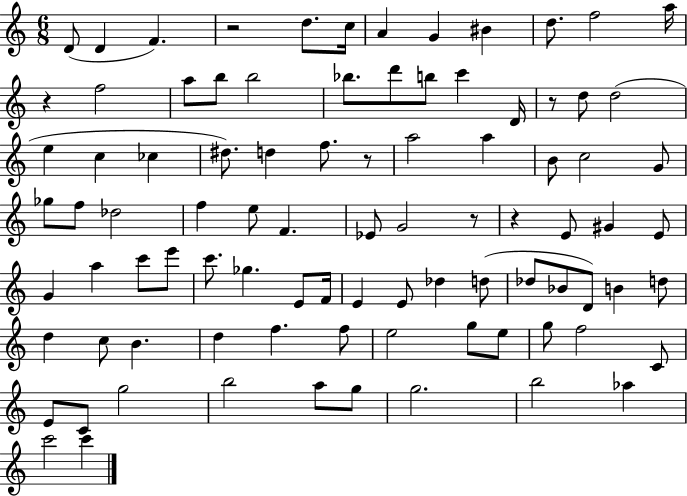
X:1
T:
M:6/8
L:1/8
K:C
(D D2 F3) | z4 d3/2 c/2 | A2 G2 ^B2 | d3/2 f4 a/2 |
z2 f4 | a b b4 | _b3/2 d' =b c'2 D/2 | z d (d4 |
e2 c2 _c2 | ^d3/2) =d2 f3/2 z | a4 a2 | B c4 G |
_g f _d4 | f2 e F3 | _E G4 z | z2 E ^G2 E |
G2 a2 c' e' | c'3/2 _g3 E F/2 | E2 E _d2 (=d | _d _B =D) =B2 =d |
d2 c B3 | d2 f3 f | e4 g e | g f4 C |
E C g4 | b4 a g | g6 | b4 _a2 |
c'4 c'2 |]